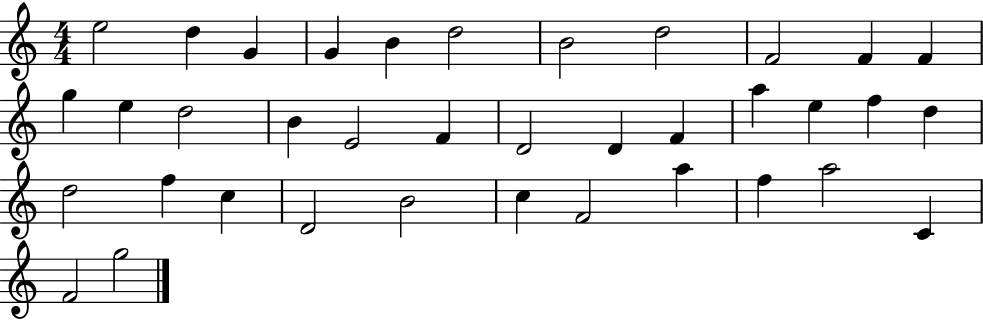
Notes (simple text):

E5/h D5/q G4/q G4/q B4/q D5/h B4/h D5/h F4/h F4/q F4/q G5/q E5/q D5/h B4/q E4/h F4/q D4/h D4/q F4/q A5/q E5/q F5/q D5/q D5/h F5/q C5/q D4/h B4/h C5/q F4/h A5/q F5/q A5/h C4/q F4/h G5/h